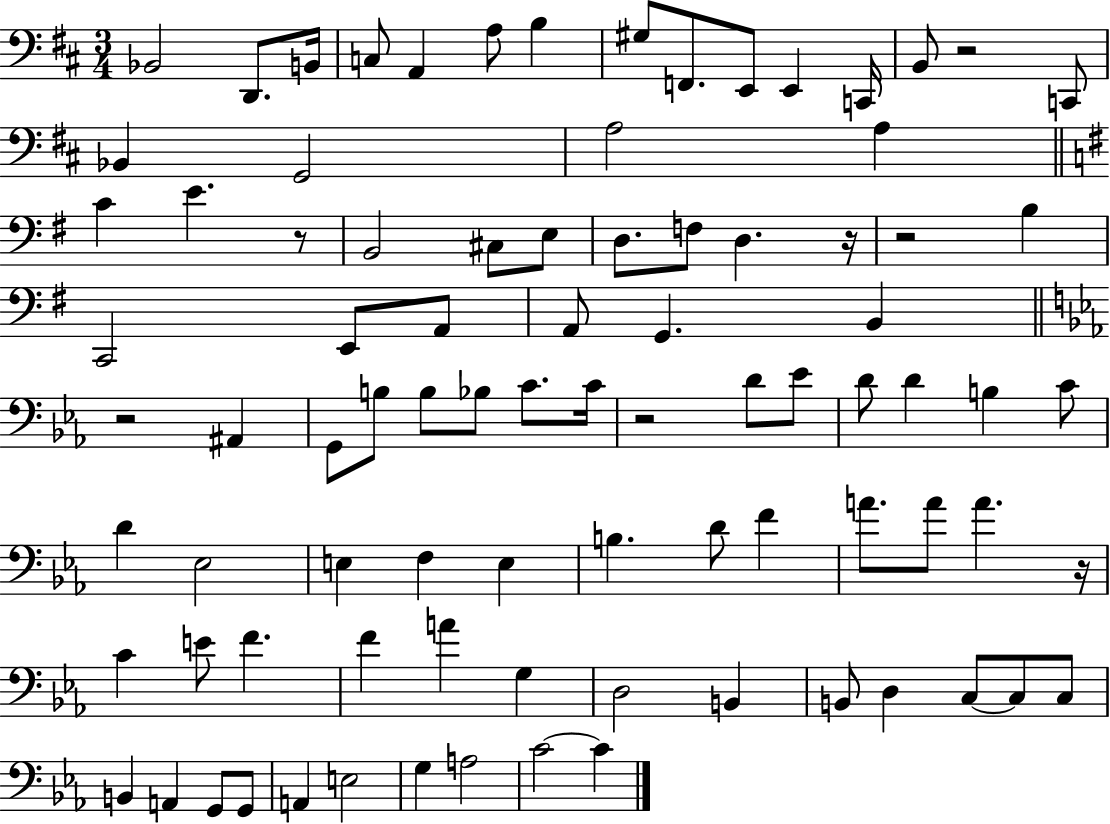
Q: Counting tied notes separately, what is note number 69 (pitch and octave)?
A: C3